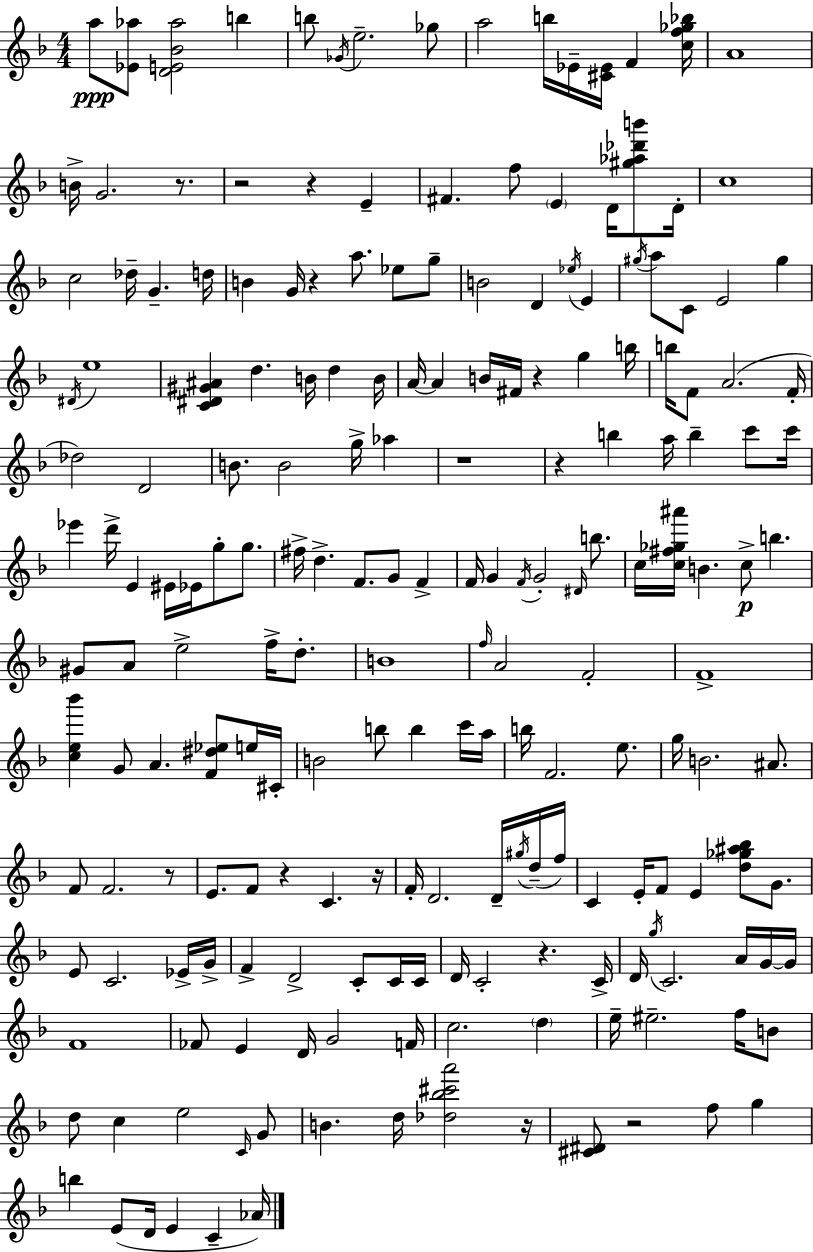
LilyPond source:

{
  \clef treble
  \numericTimeSignature
  \time 4/4
  \key f \major
  a''8\ppp <ees' aes''>8 <d' e' bes' aes''>2 b''4 | b''8 \acciaccatura { ges'16 } e''2.-- ges''8 | a''2 b''16 ees'16-- <cis' ees'>16 f'4 <c'' f'' ges'' bes''>16 | a'1 | \break b'16-> g'2. r8. | r2 r4 e'4-- | fis'4. f''8 \parenthesize e'4 d'16 <gis'' aes'' des''' b'''>8 d'16-. | c''1 | \break c''2 des''16-- g'4.-- d''16 | b'4 g'16 r4 a''8. ees''8 g''8-- | b'2 d'4 \acciaccatura { ees''16 } e'4 | \acciaccatura { gis''16 } a''8 c'8 e'2 gis''4 | \break \acciaccatura { dis'16 } e''1 | <c' dis' gis' ais'>4 d''4. b'16 d''4 b'16 | a'16~ a'4 b'16 fis'16 r4 g''4 b''16 | b''16 f'8 a'2.( f'16-. | \break des''2) d'2 | b'8. b'2 g''16-> aes''4 | r1 | r4 b''4 a''16 b''4-- c'''8 c'''16 | \break ees'''4 d'''16-> e'4 eis'16 ees'16 g''8-. g''8. | fis''16-> d''4.-> f'8. g'8 f'4-> | f'16 g'4 \acciaccatura { f'16 } g'2-. \grace { dis'16 } b''8. | c''16 <c'' fis'' ges'' ais'''>16 b'4. c''8->\p b''4. | \break gis'8 a'8 e''2-> f''16-> d''8.-. | b'1 | \grace { f''16 } a'2 f'2-. | f'1-> | \break <c'' e'' bes'''>4 g'8 a'4. <f' dis'' ees''>8 e''16 cis'16-. | b'2 b''8 b''4 c'''16 a''16 | b''16 f'2. e''8. | g''16 b'2. ais'8. | \break f'8 f'2. r8 | e'8. f'8 r4 c'4. r16 | f'16-. d'2. d'16-- \acciaccatura { gis''16 }( d''16-- f''16) | c'4 e'16-. f'8 e'4 <d'' ges'' ais'' bes''>8 g'8. | \break e'8 c'2. ees'16-> g'16-> | f'4-> d'2-> c'8-. c'16 c'16 | d'16 c'2-. r4. c'16-> | d'16 \acciaccatura { g''16 } c'2. a'16 g'16~ g'16 | \break f'1 | fes'8 e'4 d'16 g'2 f'16 | c''2. \parenthesize d''4 | e''16-- eis''2.-- f''16 b'8 | \break d''8 c''4 e''2 \grace { c'16 } g'8 | b'4. d''16 <des'' bes'' cis''' a'''>2 r16 | <cis' dis'>8 r2 f''8 g''4 | b''4 e'8( d'16 e'4 c'4-- aes'16) | \break \bar "|."
}